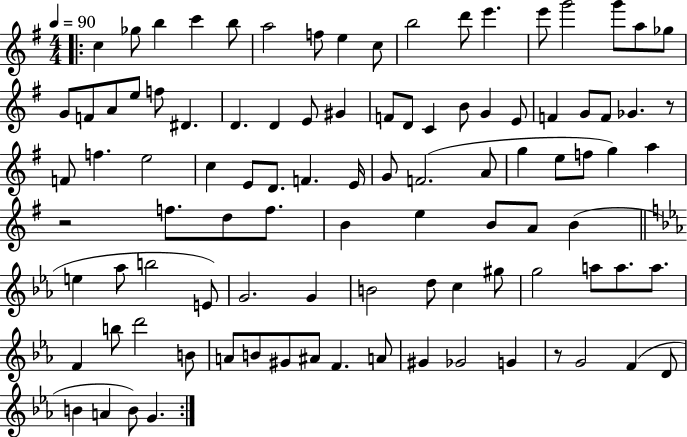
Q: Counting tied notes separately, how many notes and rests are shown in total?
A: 98